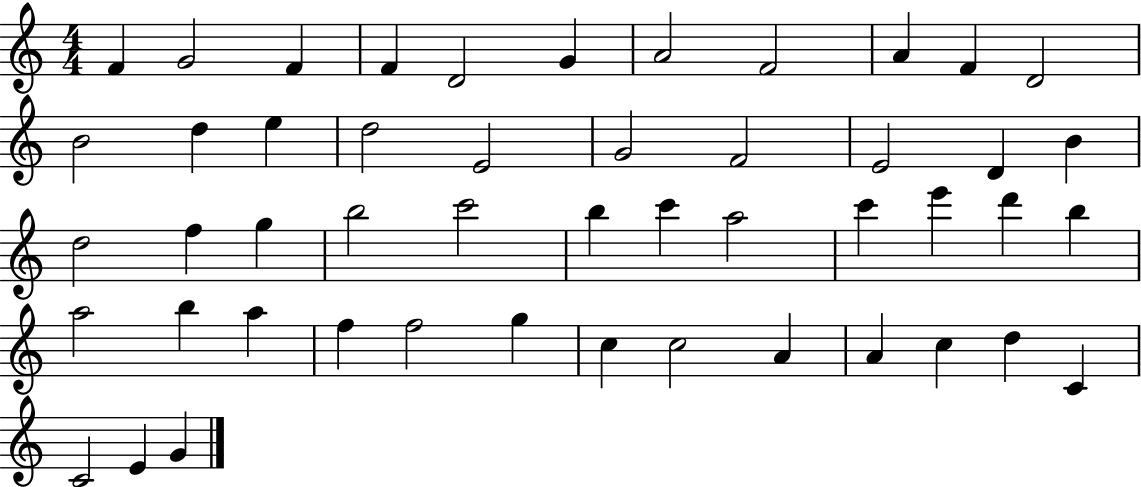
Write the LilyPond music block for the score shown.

{
  \clef treble
  \numericTimeSignature
  \time 4/4
  \key c \major
  f'4 g'2 f'4 | f'4 d'2 g'4 | a'2 f'2 | a'4 f'4 d'2 | \break b'2 d''4 e''4 | d''2 e'2 | g'2 f'2 | e'2 d'4 b'4 | \break d''2 f''4 g''4 | b''2 c'''2 | b''4 c'''4 a''2 | c'''4 e'''4 d'''4 b''4 | \break a''2 b''4 a''4 | f''4 f''2 g''4 | c''4 c''2 a'4 | a'4 c''4 d''4 c'4 | \break c'2 e'4 g'4 | \bar "|."
}